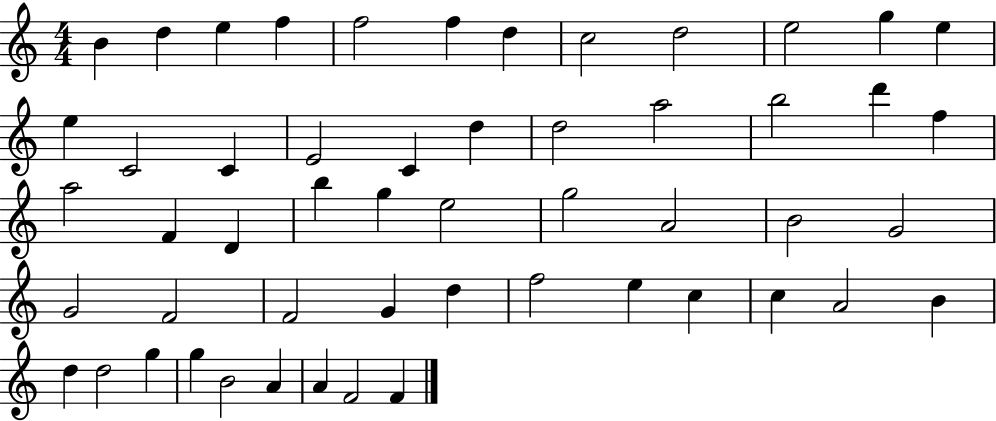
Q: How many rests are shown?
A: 0